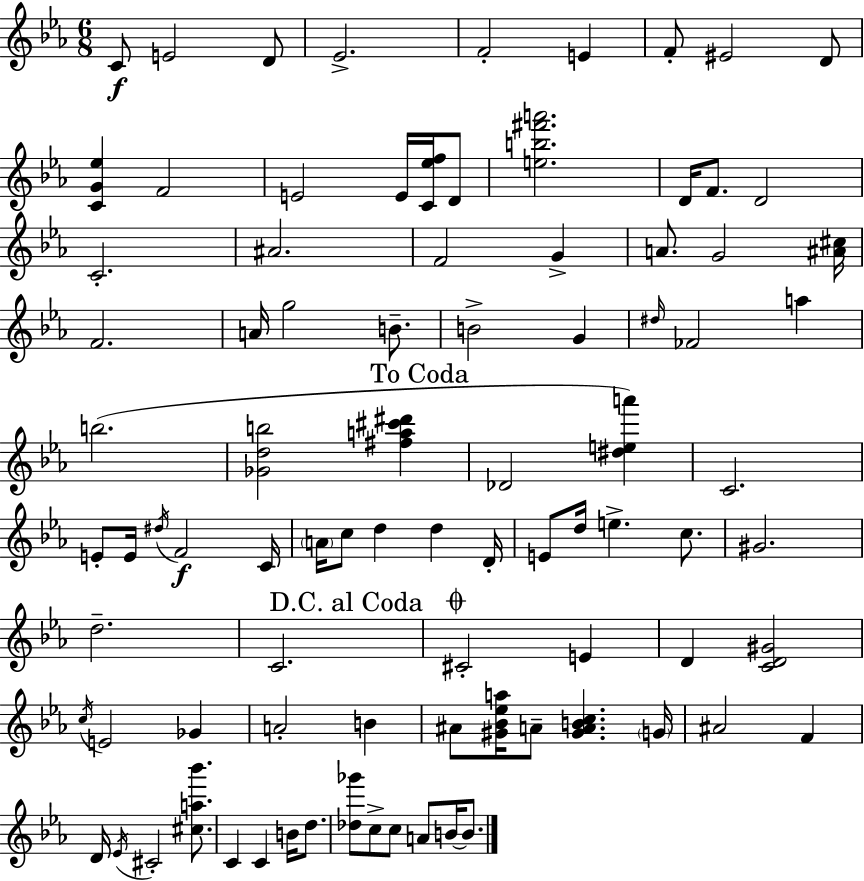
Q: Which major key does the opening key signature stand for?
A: Eb major